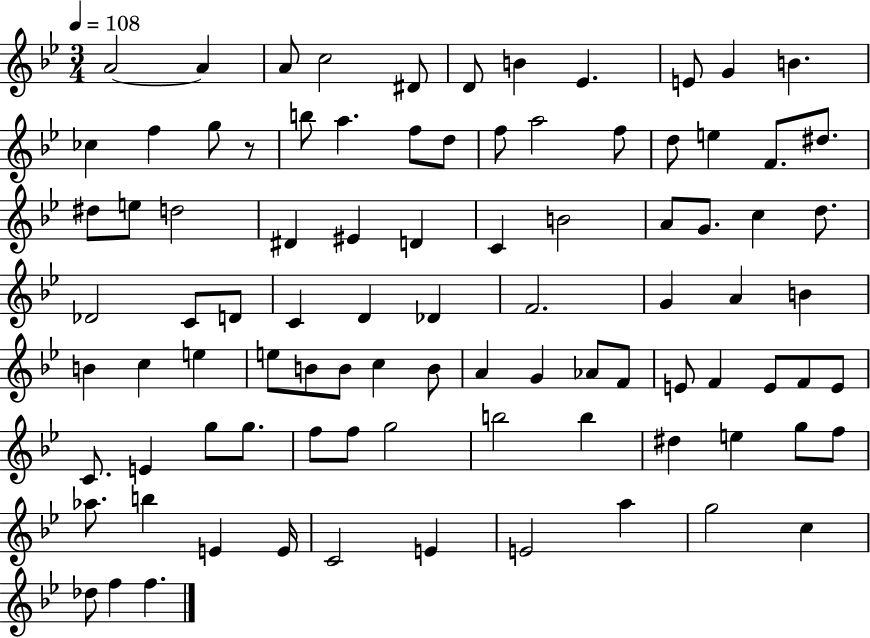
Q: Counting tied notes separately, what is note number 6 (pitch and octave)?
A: D4